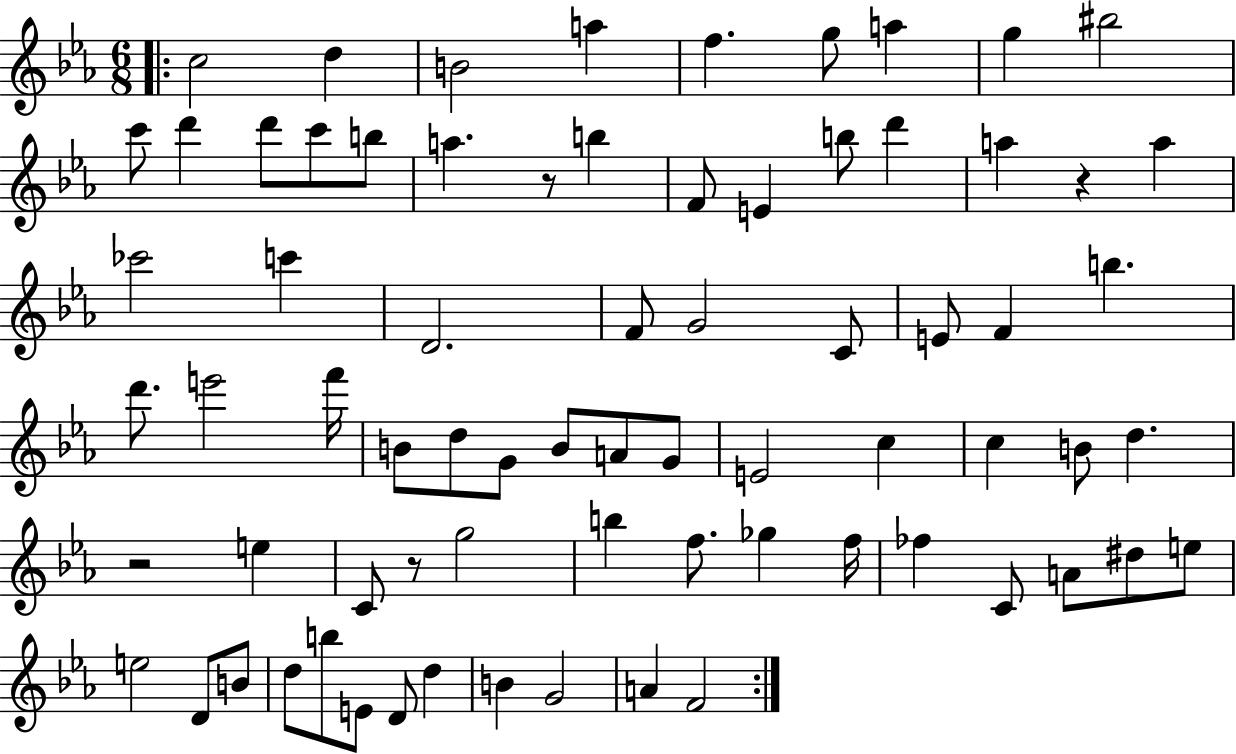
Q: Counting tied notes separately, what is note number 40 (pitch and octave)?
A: G4